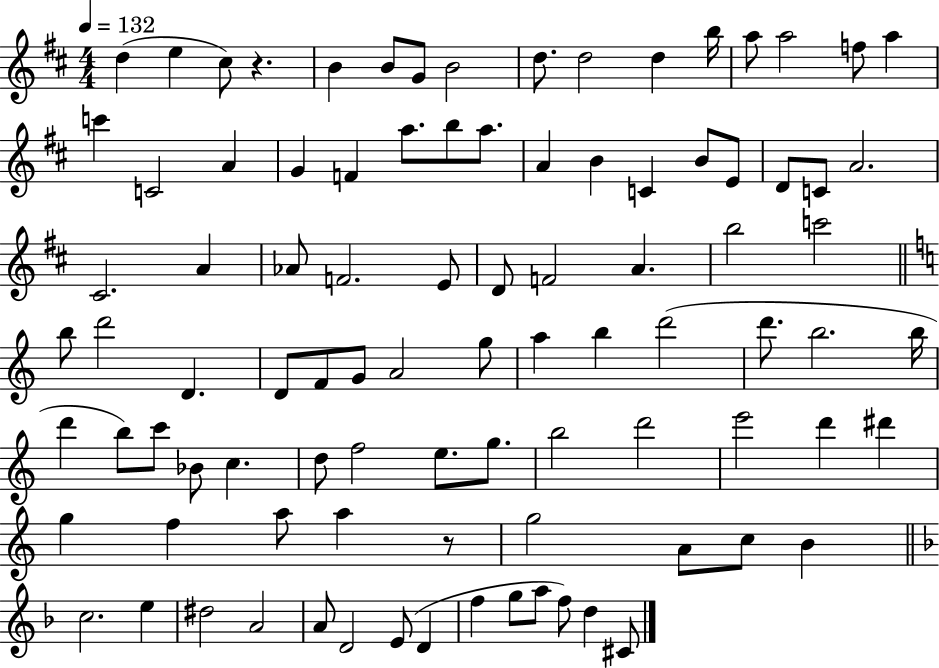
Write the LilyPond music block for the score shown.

{
  \clef treble
  \numericTimeSignature
  \time 4/4
  \key d \major
  \tempo 4 = 132
  d''4( e''4 cis''8) r4. | b'4 b'8 g'8 b'2 | d''8. d''2 d''4 b''16 | a''8 a''2 f''8 a''4 | \break c'''4 c'2 a'4 | g'4 f'4 a''8. b''8 a''8. | a'4 b'4 c'4 b'8 e'8 | d'8 c'8 a'2. | \break cis'2. a'4 | aes'8 f'2. e'8 | d'8 f'2 a'4. | b''2 c'''2 | \break \bar "||" \break \key c \major b''8 d'''2 d'4. | d'8 f'8 g'8 a'2 g''8 | a''4 b''4 d'''2( | d'''8. b''2. b''16 | \break d'''4 b''8) c'''8 bes'8 c''4. | d''8 f''2 e''8. g''8. | b''2 d'''2 | e'''2 d'''4 dis'''4 | \break g''4 f''4 a''8 a''4 r8 | g''2 a'8 c''8 b'4 | \bar "||" \break \key f \major c''2. e''4 | dis''2 a'2 | a'8 d'2 e'8( d'4 | f''4 g''8 a''8 f''8) d''4 cis'8 | \break \bar "|."
}